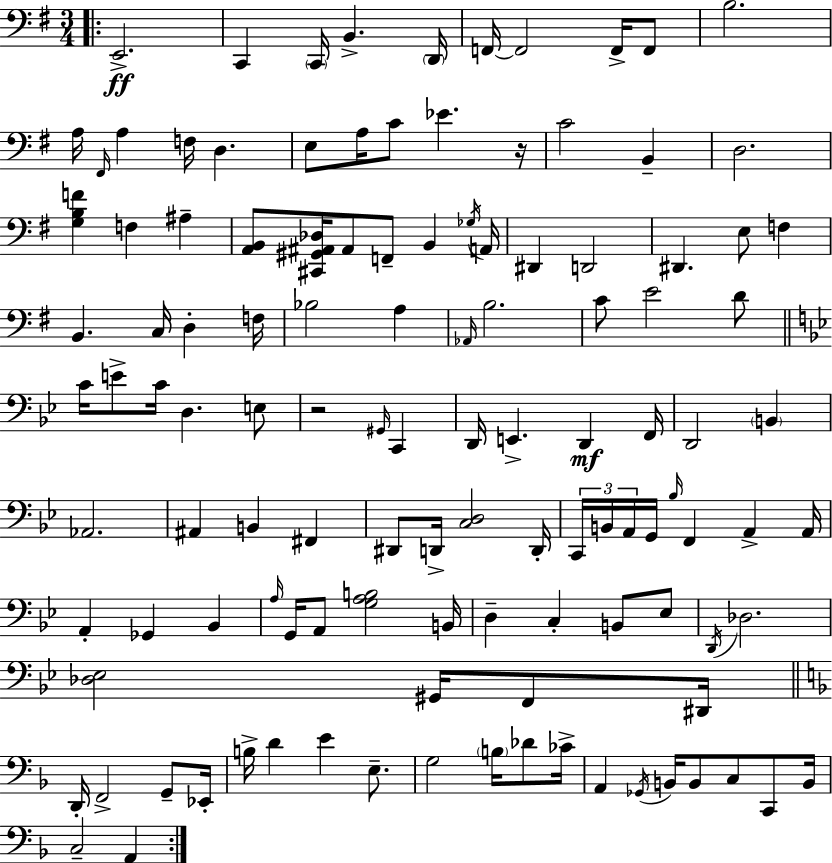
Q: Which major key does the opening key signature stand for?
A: G major